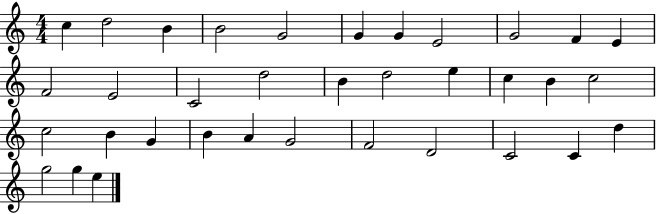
C5/q D5/h B4/q B4/h G4/h G4/q G4/q E4/h G4/h F4/q E4/q F4/h E4/h C4/h D5/h B4/q D5/h E5/q C5/q B4/q C5/h C5/h B4/q G4/q B4/q A4/q G4/h F4/h D4/h C4/h C4/q D5/q G5/h G5/q E5/q